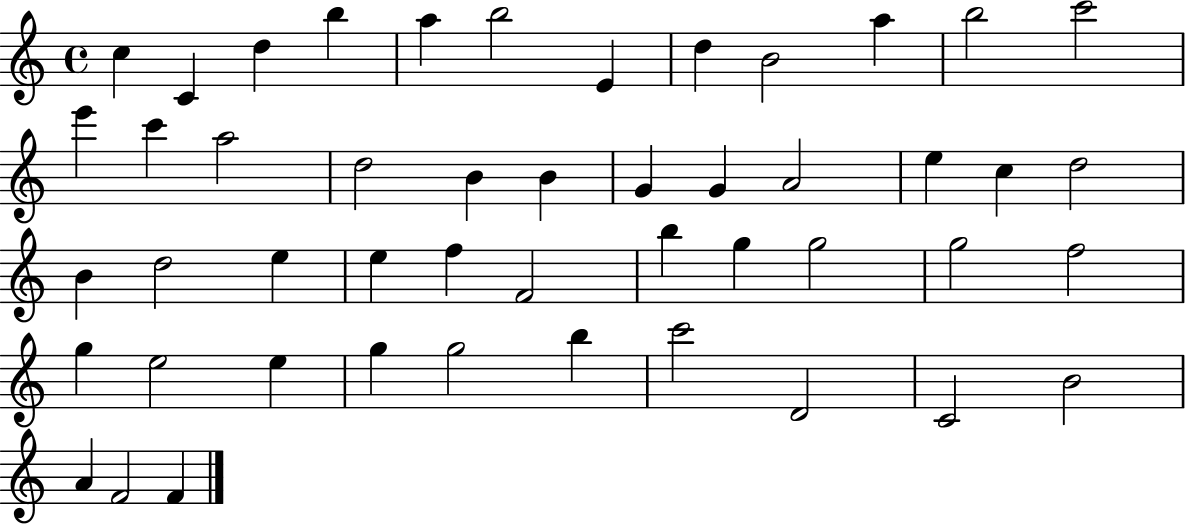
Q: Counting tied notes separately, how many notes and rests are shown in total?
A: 48